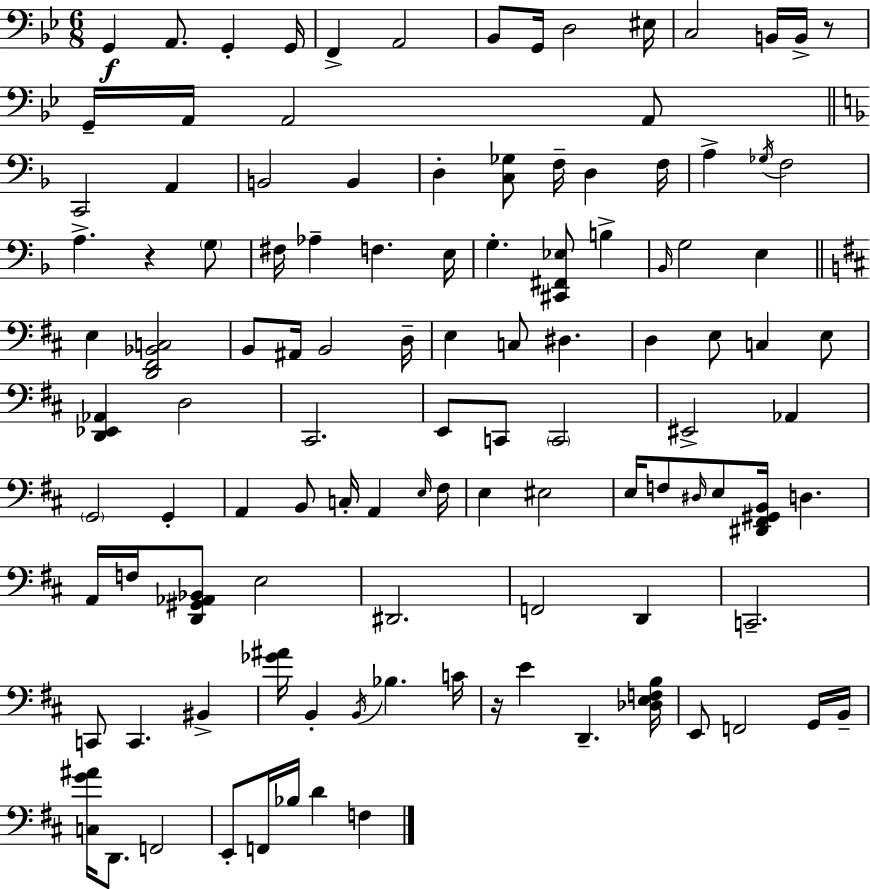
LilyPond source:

{
  \clef bass
  \numericTimeSignature
  \time 6/8
  \key g \minor
  g,4\f a,8. g,4-. g,16 | f,4-> a,2 | bes,8 g,16 d2 eis16 | c2 b,16 b,16-> r8 | \break g,16-- a,16 a,2 a,8 | \bar "||" \break \key f \major c,2 a,4 | b,2 b,4 | d4-. <c ges>8 f16-- d4 f16 | a4-> \acciaccatura { ges16 } f2 | \break a4.-> r4 \parenthesize g8 | fis16 aes4-- f4. e16 | g4.-. <cis, fis, ees>8 b4-> | \grace { bes,16 } g2 e4 | \break \bar "||" \break \key d \major e4 <d, fis, bes, c>2 | b,8 ais,16 b,2 d16-- | e4 c8 dis4. | d4 e8 c4 e8 | \break <d, ees, aes,>4 d2 | cis,2. | e,8 c,8 \parenthesize c,2 | eis,2-> aes,4 | \break \parenthesize g,2 g,4-. | a,4 b,8 c16-. a,4 \grace { e16 } fis16 | e4 eis2 | e16 f8 \grace { dis16 } e8 <dis, fis, gis, b,>16 d4. | \break a,16 f16 <d, gis, aes, bes,>8 e2 | dis,2. | f,2 d,4 | c,2.-- | \break c,8 c,4. bis,4-> | <ges' ais'>16 b,4-. \acciaccatura { b,16 } bes4. c'16 | r16 e'4 d,4.-- <des e f b>16 | e,8 f,2 g,16 b,16-- | \break <c g' ais'>16 d,8. f,2 | e,8-. f,16 bes16 d'4 f4 | \bar "|."
}